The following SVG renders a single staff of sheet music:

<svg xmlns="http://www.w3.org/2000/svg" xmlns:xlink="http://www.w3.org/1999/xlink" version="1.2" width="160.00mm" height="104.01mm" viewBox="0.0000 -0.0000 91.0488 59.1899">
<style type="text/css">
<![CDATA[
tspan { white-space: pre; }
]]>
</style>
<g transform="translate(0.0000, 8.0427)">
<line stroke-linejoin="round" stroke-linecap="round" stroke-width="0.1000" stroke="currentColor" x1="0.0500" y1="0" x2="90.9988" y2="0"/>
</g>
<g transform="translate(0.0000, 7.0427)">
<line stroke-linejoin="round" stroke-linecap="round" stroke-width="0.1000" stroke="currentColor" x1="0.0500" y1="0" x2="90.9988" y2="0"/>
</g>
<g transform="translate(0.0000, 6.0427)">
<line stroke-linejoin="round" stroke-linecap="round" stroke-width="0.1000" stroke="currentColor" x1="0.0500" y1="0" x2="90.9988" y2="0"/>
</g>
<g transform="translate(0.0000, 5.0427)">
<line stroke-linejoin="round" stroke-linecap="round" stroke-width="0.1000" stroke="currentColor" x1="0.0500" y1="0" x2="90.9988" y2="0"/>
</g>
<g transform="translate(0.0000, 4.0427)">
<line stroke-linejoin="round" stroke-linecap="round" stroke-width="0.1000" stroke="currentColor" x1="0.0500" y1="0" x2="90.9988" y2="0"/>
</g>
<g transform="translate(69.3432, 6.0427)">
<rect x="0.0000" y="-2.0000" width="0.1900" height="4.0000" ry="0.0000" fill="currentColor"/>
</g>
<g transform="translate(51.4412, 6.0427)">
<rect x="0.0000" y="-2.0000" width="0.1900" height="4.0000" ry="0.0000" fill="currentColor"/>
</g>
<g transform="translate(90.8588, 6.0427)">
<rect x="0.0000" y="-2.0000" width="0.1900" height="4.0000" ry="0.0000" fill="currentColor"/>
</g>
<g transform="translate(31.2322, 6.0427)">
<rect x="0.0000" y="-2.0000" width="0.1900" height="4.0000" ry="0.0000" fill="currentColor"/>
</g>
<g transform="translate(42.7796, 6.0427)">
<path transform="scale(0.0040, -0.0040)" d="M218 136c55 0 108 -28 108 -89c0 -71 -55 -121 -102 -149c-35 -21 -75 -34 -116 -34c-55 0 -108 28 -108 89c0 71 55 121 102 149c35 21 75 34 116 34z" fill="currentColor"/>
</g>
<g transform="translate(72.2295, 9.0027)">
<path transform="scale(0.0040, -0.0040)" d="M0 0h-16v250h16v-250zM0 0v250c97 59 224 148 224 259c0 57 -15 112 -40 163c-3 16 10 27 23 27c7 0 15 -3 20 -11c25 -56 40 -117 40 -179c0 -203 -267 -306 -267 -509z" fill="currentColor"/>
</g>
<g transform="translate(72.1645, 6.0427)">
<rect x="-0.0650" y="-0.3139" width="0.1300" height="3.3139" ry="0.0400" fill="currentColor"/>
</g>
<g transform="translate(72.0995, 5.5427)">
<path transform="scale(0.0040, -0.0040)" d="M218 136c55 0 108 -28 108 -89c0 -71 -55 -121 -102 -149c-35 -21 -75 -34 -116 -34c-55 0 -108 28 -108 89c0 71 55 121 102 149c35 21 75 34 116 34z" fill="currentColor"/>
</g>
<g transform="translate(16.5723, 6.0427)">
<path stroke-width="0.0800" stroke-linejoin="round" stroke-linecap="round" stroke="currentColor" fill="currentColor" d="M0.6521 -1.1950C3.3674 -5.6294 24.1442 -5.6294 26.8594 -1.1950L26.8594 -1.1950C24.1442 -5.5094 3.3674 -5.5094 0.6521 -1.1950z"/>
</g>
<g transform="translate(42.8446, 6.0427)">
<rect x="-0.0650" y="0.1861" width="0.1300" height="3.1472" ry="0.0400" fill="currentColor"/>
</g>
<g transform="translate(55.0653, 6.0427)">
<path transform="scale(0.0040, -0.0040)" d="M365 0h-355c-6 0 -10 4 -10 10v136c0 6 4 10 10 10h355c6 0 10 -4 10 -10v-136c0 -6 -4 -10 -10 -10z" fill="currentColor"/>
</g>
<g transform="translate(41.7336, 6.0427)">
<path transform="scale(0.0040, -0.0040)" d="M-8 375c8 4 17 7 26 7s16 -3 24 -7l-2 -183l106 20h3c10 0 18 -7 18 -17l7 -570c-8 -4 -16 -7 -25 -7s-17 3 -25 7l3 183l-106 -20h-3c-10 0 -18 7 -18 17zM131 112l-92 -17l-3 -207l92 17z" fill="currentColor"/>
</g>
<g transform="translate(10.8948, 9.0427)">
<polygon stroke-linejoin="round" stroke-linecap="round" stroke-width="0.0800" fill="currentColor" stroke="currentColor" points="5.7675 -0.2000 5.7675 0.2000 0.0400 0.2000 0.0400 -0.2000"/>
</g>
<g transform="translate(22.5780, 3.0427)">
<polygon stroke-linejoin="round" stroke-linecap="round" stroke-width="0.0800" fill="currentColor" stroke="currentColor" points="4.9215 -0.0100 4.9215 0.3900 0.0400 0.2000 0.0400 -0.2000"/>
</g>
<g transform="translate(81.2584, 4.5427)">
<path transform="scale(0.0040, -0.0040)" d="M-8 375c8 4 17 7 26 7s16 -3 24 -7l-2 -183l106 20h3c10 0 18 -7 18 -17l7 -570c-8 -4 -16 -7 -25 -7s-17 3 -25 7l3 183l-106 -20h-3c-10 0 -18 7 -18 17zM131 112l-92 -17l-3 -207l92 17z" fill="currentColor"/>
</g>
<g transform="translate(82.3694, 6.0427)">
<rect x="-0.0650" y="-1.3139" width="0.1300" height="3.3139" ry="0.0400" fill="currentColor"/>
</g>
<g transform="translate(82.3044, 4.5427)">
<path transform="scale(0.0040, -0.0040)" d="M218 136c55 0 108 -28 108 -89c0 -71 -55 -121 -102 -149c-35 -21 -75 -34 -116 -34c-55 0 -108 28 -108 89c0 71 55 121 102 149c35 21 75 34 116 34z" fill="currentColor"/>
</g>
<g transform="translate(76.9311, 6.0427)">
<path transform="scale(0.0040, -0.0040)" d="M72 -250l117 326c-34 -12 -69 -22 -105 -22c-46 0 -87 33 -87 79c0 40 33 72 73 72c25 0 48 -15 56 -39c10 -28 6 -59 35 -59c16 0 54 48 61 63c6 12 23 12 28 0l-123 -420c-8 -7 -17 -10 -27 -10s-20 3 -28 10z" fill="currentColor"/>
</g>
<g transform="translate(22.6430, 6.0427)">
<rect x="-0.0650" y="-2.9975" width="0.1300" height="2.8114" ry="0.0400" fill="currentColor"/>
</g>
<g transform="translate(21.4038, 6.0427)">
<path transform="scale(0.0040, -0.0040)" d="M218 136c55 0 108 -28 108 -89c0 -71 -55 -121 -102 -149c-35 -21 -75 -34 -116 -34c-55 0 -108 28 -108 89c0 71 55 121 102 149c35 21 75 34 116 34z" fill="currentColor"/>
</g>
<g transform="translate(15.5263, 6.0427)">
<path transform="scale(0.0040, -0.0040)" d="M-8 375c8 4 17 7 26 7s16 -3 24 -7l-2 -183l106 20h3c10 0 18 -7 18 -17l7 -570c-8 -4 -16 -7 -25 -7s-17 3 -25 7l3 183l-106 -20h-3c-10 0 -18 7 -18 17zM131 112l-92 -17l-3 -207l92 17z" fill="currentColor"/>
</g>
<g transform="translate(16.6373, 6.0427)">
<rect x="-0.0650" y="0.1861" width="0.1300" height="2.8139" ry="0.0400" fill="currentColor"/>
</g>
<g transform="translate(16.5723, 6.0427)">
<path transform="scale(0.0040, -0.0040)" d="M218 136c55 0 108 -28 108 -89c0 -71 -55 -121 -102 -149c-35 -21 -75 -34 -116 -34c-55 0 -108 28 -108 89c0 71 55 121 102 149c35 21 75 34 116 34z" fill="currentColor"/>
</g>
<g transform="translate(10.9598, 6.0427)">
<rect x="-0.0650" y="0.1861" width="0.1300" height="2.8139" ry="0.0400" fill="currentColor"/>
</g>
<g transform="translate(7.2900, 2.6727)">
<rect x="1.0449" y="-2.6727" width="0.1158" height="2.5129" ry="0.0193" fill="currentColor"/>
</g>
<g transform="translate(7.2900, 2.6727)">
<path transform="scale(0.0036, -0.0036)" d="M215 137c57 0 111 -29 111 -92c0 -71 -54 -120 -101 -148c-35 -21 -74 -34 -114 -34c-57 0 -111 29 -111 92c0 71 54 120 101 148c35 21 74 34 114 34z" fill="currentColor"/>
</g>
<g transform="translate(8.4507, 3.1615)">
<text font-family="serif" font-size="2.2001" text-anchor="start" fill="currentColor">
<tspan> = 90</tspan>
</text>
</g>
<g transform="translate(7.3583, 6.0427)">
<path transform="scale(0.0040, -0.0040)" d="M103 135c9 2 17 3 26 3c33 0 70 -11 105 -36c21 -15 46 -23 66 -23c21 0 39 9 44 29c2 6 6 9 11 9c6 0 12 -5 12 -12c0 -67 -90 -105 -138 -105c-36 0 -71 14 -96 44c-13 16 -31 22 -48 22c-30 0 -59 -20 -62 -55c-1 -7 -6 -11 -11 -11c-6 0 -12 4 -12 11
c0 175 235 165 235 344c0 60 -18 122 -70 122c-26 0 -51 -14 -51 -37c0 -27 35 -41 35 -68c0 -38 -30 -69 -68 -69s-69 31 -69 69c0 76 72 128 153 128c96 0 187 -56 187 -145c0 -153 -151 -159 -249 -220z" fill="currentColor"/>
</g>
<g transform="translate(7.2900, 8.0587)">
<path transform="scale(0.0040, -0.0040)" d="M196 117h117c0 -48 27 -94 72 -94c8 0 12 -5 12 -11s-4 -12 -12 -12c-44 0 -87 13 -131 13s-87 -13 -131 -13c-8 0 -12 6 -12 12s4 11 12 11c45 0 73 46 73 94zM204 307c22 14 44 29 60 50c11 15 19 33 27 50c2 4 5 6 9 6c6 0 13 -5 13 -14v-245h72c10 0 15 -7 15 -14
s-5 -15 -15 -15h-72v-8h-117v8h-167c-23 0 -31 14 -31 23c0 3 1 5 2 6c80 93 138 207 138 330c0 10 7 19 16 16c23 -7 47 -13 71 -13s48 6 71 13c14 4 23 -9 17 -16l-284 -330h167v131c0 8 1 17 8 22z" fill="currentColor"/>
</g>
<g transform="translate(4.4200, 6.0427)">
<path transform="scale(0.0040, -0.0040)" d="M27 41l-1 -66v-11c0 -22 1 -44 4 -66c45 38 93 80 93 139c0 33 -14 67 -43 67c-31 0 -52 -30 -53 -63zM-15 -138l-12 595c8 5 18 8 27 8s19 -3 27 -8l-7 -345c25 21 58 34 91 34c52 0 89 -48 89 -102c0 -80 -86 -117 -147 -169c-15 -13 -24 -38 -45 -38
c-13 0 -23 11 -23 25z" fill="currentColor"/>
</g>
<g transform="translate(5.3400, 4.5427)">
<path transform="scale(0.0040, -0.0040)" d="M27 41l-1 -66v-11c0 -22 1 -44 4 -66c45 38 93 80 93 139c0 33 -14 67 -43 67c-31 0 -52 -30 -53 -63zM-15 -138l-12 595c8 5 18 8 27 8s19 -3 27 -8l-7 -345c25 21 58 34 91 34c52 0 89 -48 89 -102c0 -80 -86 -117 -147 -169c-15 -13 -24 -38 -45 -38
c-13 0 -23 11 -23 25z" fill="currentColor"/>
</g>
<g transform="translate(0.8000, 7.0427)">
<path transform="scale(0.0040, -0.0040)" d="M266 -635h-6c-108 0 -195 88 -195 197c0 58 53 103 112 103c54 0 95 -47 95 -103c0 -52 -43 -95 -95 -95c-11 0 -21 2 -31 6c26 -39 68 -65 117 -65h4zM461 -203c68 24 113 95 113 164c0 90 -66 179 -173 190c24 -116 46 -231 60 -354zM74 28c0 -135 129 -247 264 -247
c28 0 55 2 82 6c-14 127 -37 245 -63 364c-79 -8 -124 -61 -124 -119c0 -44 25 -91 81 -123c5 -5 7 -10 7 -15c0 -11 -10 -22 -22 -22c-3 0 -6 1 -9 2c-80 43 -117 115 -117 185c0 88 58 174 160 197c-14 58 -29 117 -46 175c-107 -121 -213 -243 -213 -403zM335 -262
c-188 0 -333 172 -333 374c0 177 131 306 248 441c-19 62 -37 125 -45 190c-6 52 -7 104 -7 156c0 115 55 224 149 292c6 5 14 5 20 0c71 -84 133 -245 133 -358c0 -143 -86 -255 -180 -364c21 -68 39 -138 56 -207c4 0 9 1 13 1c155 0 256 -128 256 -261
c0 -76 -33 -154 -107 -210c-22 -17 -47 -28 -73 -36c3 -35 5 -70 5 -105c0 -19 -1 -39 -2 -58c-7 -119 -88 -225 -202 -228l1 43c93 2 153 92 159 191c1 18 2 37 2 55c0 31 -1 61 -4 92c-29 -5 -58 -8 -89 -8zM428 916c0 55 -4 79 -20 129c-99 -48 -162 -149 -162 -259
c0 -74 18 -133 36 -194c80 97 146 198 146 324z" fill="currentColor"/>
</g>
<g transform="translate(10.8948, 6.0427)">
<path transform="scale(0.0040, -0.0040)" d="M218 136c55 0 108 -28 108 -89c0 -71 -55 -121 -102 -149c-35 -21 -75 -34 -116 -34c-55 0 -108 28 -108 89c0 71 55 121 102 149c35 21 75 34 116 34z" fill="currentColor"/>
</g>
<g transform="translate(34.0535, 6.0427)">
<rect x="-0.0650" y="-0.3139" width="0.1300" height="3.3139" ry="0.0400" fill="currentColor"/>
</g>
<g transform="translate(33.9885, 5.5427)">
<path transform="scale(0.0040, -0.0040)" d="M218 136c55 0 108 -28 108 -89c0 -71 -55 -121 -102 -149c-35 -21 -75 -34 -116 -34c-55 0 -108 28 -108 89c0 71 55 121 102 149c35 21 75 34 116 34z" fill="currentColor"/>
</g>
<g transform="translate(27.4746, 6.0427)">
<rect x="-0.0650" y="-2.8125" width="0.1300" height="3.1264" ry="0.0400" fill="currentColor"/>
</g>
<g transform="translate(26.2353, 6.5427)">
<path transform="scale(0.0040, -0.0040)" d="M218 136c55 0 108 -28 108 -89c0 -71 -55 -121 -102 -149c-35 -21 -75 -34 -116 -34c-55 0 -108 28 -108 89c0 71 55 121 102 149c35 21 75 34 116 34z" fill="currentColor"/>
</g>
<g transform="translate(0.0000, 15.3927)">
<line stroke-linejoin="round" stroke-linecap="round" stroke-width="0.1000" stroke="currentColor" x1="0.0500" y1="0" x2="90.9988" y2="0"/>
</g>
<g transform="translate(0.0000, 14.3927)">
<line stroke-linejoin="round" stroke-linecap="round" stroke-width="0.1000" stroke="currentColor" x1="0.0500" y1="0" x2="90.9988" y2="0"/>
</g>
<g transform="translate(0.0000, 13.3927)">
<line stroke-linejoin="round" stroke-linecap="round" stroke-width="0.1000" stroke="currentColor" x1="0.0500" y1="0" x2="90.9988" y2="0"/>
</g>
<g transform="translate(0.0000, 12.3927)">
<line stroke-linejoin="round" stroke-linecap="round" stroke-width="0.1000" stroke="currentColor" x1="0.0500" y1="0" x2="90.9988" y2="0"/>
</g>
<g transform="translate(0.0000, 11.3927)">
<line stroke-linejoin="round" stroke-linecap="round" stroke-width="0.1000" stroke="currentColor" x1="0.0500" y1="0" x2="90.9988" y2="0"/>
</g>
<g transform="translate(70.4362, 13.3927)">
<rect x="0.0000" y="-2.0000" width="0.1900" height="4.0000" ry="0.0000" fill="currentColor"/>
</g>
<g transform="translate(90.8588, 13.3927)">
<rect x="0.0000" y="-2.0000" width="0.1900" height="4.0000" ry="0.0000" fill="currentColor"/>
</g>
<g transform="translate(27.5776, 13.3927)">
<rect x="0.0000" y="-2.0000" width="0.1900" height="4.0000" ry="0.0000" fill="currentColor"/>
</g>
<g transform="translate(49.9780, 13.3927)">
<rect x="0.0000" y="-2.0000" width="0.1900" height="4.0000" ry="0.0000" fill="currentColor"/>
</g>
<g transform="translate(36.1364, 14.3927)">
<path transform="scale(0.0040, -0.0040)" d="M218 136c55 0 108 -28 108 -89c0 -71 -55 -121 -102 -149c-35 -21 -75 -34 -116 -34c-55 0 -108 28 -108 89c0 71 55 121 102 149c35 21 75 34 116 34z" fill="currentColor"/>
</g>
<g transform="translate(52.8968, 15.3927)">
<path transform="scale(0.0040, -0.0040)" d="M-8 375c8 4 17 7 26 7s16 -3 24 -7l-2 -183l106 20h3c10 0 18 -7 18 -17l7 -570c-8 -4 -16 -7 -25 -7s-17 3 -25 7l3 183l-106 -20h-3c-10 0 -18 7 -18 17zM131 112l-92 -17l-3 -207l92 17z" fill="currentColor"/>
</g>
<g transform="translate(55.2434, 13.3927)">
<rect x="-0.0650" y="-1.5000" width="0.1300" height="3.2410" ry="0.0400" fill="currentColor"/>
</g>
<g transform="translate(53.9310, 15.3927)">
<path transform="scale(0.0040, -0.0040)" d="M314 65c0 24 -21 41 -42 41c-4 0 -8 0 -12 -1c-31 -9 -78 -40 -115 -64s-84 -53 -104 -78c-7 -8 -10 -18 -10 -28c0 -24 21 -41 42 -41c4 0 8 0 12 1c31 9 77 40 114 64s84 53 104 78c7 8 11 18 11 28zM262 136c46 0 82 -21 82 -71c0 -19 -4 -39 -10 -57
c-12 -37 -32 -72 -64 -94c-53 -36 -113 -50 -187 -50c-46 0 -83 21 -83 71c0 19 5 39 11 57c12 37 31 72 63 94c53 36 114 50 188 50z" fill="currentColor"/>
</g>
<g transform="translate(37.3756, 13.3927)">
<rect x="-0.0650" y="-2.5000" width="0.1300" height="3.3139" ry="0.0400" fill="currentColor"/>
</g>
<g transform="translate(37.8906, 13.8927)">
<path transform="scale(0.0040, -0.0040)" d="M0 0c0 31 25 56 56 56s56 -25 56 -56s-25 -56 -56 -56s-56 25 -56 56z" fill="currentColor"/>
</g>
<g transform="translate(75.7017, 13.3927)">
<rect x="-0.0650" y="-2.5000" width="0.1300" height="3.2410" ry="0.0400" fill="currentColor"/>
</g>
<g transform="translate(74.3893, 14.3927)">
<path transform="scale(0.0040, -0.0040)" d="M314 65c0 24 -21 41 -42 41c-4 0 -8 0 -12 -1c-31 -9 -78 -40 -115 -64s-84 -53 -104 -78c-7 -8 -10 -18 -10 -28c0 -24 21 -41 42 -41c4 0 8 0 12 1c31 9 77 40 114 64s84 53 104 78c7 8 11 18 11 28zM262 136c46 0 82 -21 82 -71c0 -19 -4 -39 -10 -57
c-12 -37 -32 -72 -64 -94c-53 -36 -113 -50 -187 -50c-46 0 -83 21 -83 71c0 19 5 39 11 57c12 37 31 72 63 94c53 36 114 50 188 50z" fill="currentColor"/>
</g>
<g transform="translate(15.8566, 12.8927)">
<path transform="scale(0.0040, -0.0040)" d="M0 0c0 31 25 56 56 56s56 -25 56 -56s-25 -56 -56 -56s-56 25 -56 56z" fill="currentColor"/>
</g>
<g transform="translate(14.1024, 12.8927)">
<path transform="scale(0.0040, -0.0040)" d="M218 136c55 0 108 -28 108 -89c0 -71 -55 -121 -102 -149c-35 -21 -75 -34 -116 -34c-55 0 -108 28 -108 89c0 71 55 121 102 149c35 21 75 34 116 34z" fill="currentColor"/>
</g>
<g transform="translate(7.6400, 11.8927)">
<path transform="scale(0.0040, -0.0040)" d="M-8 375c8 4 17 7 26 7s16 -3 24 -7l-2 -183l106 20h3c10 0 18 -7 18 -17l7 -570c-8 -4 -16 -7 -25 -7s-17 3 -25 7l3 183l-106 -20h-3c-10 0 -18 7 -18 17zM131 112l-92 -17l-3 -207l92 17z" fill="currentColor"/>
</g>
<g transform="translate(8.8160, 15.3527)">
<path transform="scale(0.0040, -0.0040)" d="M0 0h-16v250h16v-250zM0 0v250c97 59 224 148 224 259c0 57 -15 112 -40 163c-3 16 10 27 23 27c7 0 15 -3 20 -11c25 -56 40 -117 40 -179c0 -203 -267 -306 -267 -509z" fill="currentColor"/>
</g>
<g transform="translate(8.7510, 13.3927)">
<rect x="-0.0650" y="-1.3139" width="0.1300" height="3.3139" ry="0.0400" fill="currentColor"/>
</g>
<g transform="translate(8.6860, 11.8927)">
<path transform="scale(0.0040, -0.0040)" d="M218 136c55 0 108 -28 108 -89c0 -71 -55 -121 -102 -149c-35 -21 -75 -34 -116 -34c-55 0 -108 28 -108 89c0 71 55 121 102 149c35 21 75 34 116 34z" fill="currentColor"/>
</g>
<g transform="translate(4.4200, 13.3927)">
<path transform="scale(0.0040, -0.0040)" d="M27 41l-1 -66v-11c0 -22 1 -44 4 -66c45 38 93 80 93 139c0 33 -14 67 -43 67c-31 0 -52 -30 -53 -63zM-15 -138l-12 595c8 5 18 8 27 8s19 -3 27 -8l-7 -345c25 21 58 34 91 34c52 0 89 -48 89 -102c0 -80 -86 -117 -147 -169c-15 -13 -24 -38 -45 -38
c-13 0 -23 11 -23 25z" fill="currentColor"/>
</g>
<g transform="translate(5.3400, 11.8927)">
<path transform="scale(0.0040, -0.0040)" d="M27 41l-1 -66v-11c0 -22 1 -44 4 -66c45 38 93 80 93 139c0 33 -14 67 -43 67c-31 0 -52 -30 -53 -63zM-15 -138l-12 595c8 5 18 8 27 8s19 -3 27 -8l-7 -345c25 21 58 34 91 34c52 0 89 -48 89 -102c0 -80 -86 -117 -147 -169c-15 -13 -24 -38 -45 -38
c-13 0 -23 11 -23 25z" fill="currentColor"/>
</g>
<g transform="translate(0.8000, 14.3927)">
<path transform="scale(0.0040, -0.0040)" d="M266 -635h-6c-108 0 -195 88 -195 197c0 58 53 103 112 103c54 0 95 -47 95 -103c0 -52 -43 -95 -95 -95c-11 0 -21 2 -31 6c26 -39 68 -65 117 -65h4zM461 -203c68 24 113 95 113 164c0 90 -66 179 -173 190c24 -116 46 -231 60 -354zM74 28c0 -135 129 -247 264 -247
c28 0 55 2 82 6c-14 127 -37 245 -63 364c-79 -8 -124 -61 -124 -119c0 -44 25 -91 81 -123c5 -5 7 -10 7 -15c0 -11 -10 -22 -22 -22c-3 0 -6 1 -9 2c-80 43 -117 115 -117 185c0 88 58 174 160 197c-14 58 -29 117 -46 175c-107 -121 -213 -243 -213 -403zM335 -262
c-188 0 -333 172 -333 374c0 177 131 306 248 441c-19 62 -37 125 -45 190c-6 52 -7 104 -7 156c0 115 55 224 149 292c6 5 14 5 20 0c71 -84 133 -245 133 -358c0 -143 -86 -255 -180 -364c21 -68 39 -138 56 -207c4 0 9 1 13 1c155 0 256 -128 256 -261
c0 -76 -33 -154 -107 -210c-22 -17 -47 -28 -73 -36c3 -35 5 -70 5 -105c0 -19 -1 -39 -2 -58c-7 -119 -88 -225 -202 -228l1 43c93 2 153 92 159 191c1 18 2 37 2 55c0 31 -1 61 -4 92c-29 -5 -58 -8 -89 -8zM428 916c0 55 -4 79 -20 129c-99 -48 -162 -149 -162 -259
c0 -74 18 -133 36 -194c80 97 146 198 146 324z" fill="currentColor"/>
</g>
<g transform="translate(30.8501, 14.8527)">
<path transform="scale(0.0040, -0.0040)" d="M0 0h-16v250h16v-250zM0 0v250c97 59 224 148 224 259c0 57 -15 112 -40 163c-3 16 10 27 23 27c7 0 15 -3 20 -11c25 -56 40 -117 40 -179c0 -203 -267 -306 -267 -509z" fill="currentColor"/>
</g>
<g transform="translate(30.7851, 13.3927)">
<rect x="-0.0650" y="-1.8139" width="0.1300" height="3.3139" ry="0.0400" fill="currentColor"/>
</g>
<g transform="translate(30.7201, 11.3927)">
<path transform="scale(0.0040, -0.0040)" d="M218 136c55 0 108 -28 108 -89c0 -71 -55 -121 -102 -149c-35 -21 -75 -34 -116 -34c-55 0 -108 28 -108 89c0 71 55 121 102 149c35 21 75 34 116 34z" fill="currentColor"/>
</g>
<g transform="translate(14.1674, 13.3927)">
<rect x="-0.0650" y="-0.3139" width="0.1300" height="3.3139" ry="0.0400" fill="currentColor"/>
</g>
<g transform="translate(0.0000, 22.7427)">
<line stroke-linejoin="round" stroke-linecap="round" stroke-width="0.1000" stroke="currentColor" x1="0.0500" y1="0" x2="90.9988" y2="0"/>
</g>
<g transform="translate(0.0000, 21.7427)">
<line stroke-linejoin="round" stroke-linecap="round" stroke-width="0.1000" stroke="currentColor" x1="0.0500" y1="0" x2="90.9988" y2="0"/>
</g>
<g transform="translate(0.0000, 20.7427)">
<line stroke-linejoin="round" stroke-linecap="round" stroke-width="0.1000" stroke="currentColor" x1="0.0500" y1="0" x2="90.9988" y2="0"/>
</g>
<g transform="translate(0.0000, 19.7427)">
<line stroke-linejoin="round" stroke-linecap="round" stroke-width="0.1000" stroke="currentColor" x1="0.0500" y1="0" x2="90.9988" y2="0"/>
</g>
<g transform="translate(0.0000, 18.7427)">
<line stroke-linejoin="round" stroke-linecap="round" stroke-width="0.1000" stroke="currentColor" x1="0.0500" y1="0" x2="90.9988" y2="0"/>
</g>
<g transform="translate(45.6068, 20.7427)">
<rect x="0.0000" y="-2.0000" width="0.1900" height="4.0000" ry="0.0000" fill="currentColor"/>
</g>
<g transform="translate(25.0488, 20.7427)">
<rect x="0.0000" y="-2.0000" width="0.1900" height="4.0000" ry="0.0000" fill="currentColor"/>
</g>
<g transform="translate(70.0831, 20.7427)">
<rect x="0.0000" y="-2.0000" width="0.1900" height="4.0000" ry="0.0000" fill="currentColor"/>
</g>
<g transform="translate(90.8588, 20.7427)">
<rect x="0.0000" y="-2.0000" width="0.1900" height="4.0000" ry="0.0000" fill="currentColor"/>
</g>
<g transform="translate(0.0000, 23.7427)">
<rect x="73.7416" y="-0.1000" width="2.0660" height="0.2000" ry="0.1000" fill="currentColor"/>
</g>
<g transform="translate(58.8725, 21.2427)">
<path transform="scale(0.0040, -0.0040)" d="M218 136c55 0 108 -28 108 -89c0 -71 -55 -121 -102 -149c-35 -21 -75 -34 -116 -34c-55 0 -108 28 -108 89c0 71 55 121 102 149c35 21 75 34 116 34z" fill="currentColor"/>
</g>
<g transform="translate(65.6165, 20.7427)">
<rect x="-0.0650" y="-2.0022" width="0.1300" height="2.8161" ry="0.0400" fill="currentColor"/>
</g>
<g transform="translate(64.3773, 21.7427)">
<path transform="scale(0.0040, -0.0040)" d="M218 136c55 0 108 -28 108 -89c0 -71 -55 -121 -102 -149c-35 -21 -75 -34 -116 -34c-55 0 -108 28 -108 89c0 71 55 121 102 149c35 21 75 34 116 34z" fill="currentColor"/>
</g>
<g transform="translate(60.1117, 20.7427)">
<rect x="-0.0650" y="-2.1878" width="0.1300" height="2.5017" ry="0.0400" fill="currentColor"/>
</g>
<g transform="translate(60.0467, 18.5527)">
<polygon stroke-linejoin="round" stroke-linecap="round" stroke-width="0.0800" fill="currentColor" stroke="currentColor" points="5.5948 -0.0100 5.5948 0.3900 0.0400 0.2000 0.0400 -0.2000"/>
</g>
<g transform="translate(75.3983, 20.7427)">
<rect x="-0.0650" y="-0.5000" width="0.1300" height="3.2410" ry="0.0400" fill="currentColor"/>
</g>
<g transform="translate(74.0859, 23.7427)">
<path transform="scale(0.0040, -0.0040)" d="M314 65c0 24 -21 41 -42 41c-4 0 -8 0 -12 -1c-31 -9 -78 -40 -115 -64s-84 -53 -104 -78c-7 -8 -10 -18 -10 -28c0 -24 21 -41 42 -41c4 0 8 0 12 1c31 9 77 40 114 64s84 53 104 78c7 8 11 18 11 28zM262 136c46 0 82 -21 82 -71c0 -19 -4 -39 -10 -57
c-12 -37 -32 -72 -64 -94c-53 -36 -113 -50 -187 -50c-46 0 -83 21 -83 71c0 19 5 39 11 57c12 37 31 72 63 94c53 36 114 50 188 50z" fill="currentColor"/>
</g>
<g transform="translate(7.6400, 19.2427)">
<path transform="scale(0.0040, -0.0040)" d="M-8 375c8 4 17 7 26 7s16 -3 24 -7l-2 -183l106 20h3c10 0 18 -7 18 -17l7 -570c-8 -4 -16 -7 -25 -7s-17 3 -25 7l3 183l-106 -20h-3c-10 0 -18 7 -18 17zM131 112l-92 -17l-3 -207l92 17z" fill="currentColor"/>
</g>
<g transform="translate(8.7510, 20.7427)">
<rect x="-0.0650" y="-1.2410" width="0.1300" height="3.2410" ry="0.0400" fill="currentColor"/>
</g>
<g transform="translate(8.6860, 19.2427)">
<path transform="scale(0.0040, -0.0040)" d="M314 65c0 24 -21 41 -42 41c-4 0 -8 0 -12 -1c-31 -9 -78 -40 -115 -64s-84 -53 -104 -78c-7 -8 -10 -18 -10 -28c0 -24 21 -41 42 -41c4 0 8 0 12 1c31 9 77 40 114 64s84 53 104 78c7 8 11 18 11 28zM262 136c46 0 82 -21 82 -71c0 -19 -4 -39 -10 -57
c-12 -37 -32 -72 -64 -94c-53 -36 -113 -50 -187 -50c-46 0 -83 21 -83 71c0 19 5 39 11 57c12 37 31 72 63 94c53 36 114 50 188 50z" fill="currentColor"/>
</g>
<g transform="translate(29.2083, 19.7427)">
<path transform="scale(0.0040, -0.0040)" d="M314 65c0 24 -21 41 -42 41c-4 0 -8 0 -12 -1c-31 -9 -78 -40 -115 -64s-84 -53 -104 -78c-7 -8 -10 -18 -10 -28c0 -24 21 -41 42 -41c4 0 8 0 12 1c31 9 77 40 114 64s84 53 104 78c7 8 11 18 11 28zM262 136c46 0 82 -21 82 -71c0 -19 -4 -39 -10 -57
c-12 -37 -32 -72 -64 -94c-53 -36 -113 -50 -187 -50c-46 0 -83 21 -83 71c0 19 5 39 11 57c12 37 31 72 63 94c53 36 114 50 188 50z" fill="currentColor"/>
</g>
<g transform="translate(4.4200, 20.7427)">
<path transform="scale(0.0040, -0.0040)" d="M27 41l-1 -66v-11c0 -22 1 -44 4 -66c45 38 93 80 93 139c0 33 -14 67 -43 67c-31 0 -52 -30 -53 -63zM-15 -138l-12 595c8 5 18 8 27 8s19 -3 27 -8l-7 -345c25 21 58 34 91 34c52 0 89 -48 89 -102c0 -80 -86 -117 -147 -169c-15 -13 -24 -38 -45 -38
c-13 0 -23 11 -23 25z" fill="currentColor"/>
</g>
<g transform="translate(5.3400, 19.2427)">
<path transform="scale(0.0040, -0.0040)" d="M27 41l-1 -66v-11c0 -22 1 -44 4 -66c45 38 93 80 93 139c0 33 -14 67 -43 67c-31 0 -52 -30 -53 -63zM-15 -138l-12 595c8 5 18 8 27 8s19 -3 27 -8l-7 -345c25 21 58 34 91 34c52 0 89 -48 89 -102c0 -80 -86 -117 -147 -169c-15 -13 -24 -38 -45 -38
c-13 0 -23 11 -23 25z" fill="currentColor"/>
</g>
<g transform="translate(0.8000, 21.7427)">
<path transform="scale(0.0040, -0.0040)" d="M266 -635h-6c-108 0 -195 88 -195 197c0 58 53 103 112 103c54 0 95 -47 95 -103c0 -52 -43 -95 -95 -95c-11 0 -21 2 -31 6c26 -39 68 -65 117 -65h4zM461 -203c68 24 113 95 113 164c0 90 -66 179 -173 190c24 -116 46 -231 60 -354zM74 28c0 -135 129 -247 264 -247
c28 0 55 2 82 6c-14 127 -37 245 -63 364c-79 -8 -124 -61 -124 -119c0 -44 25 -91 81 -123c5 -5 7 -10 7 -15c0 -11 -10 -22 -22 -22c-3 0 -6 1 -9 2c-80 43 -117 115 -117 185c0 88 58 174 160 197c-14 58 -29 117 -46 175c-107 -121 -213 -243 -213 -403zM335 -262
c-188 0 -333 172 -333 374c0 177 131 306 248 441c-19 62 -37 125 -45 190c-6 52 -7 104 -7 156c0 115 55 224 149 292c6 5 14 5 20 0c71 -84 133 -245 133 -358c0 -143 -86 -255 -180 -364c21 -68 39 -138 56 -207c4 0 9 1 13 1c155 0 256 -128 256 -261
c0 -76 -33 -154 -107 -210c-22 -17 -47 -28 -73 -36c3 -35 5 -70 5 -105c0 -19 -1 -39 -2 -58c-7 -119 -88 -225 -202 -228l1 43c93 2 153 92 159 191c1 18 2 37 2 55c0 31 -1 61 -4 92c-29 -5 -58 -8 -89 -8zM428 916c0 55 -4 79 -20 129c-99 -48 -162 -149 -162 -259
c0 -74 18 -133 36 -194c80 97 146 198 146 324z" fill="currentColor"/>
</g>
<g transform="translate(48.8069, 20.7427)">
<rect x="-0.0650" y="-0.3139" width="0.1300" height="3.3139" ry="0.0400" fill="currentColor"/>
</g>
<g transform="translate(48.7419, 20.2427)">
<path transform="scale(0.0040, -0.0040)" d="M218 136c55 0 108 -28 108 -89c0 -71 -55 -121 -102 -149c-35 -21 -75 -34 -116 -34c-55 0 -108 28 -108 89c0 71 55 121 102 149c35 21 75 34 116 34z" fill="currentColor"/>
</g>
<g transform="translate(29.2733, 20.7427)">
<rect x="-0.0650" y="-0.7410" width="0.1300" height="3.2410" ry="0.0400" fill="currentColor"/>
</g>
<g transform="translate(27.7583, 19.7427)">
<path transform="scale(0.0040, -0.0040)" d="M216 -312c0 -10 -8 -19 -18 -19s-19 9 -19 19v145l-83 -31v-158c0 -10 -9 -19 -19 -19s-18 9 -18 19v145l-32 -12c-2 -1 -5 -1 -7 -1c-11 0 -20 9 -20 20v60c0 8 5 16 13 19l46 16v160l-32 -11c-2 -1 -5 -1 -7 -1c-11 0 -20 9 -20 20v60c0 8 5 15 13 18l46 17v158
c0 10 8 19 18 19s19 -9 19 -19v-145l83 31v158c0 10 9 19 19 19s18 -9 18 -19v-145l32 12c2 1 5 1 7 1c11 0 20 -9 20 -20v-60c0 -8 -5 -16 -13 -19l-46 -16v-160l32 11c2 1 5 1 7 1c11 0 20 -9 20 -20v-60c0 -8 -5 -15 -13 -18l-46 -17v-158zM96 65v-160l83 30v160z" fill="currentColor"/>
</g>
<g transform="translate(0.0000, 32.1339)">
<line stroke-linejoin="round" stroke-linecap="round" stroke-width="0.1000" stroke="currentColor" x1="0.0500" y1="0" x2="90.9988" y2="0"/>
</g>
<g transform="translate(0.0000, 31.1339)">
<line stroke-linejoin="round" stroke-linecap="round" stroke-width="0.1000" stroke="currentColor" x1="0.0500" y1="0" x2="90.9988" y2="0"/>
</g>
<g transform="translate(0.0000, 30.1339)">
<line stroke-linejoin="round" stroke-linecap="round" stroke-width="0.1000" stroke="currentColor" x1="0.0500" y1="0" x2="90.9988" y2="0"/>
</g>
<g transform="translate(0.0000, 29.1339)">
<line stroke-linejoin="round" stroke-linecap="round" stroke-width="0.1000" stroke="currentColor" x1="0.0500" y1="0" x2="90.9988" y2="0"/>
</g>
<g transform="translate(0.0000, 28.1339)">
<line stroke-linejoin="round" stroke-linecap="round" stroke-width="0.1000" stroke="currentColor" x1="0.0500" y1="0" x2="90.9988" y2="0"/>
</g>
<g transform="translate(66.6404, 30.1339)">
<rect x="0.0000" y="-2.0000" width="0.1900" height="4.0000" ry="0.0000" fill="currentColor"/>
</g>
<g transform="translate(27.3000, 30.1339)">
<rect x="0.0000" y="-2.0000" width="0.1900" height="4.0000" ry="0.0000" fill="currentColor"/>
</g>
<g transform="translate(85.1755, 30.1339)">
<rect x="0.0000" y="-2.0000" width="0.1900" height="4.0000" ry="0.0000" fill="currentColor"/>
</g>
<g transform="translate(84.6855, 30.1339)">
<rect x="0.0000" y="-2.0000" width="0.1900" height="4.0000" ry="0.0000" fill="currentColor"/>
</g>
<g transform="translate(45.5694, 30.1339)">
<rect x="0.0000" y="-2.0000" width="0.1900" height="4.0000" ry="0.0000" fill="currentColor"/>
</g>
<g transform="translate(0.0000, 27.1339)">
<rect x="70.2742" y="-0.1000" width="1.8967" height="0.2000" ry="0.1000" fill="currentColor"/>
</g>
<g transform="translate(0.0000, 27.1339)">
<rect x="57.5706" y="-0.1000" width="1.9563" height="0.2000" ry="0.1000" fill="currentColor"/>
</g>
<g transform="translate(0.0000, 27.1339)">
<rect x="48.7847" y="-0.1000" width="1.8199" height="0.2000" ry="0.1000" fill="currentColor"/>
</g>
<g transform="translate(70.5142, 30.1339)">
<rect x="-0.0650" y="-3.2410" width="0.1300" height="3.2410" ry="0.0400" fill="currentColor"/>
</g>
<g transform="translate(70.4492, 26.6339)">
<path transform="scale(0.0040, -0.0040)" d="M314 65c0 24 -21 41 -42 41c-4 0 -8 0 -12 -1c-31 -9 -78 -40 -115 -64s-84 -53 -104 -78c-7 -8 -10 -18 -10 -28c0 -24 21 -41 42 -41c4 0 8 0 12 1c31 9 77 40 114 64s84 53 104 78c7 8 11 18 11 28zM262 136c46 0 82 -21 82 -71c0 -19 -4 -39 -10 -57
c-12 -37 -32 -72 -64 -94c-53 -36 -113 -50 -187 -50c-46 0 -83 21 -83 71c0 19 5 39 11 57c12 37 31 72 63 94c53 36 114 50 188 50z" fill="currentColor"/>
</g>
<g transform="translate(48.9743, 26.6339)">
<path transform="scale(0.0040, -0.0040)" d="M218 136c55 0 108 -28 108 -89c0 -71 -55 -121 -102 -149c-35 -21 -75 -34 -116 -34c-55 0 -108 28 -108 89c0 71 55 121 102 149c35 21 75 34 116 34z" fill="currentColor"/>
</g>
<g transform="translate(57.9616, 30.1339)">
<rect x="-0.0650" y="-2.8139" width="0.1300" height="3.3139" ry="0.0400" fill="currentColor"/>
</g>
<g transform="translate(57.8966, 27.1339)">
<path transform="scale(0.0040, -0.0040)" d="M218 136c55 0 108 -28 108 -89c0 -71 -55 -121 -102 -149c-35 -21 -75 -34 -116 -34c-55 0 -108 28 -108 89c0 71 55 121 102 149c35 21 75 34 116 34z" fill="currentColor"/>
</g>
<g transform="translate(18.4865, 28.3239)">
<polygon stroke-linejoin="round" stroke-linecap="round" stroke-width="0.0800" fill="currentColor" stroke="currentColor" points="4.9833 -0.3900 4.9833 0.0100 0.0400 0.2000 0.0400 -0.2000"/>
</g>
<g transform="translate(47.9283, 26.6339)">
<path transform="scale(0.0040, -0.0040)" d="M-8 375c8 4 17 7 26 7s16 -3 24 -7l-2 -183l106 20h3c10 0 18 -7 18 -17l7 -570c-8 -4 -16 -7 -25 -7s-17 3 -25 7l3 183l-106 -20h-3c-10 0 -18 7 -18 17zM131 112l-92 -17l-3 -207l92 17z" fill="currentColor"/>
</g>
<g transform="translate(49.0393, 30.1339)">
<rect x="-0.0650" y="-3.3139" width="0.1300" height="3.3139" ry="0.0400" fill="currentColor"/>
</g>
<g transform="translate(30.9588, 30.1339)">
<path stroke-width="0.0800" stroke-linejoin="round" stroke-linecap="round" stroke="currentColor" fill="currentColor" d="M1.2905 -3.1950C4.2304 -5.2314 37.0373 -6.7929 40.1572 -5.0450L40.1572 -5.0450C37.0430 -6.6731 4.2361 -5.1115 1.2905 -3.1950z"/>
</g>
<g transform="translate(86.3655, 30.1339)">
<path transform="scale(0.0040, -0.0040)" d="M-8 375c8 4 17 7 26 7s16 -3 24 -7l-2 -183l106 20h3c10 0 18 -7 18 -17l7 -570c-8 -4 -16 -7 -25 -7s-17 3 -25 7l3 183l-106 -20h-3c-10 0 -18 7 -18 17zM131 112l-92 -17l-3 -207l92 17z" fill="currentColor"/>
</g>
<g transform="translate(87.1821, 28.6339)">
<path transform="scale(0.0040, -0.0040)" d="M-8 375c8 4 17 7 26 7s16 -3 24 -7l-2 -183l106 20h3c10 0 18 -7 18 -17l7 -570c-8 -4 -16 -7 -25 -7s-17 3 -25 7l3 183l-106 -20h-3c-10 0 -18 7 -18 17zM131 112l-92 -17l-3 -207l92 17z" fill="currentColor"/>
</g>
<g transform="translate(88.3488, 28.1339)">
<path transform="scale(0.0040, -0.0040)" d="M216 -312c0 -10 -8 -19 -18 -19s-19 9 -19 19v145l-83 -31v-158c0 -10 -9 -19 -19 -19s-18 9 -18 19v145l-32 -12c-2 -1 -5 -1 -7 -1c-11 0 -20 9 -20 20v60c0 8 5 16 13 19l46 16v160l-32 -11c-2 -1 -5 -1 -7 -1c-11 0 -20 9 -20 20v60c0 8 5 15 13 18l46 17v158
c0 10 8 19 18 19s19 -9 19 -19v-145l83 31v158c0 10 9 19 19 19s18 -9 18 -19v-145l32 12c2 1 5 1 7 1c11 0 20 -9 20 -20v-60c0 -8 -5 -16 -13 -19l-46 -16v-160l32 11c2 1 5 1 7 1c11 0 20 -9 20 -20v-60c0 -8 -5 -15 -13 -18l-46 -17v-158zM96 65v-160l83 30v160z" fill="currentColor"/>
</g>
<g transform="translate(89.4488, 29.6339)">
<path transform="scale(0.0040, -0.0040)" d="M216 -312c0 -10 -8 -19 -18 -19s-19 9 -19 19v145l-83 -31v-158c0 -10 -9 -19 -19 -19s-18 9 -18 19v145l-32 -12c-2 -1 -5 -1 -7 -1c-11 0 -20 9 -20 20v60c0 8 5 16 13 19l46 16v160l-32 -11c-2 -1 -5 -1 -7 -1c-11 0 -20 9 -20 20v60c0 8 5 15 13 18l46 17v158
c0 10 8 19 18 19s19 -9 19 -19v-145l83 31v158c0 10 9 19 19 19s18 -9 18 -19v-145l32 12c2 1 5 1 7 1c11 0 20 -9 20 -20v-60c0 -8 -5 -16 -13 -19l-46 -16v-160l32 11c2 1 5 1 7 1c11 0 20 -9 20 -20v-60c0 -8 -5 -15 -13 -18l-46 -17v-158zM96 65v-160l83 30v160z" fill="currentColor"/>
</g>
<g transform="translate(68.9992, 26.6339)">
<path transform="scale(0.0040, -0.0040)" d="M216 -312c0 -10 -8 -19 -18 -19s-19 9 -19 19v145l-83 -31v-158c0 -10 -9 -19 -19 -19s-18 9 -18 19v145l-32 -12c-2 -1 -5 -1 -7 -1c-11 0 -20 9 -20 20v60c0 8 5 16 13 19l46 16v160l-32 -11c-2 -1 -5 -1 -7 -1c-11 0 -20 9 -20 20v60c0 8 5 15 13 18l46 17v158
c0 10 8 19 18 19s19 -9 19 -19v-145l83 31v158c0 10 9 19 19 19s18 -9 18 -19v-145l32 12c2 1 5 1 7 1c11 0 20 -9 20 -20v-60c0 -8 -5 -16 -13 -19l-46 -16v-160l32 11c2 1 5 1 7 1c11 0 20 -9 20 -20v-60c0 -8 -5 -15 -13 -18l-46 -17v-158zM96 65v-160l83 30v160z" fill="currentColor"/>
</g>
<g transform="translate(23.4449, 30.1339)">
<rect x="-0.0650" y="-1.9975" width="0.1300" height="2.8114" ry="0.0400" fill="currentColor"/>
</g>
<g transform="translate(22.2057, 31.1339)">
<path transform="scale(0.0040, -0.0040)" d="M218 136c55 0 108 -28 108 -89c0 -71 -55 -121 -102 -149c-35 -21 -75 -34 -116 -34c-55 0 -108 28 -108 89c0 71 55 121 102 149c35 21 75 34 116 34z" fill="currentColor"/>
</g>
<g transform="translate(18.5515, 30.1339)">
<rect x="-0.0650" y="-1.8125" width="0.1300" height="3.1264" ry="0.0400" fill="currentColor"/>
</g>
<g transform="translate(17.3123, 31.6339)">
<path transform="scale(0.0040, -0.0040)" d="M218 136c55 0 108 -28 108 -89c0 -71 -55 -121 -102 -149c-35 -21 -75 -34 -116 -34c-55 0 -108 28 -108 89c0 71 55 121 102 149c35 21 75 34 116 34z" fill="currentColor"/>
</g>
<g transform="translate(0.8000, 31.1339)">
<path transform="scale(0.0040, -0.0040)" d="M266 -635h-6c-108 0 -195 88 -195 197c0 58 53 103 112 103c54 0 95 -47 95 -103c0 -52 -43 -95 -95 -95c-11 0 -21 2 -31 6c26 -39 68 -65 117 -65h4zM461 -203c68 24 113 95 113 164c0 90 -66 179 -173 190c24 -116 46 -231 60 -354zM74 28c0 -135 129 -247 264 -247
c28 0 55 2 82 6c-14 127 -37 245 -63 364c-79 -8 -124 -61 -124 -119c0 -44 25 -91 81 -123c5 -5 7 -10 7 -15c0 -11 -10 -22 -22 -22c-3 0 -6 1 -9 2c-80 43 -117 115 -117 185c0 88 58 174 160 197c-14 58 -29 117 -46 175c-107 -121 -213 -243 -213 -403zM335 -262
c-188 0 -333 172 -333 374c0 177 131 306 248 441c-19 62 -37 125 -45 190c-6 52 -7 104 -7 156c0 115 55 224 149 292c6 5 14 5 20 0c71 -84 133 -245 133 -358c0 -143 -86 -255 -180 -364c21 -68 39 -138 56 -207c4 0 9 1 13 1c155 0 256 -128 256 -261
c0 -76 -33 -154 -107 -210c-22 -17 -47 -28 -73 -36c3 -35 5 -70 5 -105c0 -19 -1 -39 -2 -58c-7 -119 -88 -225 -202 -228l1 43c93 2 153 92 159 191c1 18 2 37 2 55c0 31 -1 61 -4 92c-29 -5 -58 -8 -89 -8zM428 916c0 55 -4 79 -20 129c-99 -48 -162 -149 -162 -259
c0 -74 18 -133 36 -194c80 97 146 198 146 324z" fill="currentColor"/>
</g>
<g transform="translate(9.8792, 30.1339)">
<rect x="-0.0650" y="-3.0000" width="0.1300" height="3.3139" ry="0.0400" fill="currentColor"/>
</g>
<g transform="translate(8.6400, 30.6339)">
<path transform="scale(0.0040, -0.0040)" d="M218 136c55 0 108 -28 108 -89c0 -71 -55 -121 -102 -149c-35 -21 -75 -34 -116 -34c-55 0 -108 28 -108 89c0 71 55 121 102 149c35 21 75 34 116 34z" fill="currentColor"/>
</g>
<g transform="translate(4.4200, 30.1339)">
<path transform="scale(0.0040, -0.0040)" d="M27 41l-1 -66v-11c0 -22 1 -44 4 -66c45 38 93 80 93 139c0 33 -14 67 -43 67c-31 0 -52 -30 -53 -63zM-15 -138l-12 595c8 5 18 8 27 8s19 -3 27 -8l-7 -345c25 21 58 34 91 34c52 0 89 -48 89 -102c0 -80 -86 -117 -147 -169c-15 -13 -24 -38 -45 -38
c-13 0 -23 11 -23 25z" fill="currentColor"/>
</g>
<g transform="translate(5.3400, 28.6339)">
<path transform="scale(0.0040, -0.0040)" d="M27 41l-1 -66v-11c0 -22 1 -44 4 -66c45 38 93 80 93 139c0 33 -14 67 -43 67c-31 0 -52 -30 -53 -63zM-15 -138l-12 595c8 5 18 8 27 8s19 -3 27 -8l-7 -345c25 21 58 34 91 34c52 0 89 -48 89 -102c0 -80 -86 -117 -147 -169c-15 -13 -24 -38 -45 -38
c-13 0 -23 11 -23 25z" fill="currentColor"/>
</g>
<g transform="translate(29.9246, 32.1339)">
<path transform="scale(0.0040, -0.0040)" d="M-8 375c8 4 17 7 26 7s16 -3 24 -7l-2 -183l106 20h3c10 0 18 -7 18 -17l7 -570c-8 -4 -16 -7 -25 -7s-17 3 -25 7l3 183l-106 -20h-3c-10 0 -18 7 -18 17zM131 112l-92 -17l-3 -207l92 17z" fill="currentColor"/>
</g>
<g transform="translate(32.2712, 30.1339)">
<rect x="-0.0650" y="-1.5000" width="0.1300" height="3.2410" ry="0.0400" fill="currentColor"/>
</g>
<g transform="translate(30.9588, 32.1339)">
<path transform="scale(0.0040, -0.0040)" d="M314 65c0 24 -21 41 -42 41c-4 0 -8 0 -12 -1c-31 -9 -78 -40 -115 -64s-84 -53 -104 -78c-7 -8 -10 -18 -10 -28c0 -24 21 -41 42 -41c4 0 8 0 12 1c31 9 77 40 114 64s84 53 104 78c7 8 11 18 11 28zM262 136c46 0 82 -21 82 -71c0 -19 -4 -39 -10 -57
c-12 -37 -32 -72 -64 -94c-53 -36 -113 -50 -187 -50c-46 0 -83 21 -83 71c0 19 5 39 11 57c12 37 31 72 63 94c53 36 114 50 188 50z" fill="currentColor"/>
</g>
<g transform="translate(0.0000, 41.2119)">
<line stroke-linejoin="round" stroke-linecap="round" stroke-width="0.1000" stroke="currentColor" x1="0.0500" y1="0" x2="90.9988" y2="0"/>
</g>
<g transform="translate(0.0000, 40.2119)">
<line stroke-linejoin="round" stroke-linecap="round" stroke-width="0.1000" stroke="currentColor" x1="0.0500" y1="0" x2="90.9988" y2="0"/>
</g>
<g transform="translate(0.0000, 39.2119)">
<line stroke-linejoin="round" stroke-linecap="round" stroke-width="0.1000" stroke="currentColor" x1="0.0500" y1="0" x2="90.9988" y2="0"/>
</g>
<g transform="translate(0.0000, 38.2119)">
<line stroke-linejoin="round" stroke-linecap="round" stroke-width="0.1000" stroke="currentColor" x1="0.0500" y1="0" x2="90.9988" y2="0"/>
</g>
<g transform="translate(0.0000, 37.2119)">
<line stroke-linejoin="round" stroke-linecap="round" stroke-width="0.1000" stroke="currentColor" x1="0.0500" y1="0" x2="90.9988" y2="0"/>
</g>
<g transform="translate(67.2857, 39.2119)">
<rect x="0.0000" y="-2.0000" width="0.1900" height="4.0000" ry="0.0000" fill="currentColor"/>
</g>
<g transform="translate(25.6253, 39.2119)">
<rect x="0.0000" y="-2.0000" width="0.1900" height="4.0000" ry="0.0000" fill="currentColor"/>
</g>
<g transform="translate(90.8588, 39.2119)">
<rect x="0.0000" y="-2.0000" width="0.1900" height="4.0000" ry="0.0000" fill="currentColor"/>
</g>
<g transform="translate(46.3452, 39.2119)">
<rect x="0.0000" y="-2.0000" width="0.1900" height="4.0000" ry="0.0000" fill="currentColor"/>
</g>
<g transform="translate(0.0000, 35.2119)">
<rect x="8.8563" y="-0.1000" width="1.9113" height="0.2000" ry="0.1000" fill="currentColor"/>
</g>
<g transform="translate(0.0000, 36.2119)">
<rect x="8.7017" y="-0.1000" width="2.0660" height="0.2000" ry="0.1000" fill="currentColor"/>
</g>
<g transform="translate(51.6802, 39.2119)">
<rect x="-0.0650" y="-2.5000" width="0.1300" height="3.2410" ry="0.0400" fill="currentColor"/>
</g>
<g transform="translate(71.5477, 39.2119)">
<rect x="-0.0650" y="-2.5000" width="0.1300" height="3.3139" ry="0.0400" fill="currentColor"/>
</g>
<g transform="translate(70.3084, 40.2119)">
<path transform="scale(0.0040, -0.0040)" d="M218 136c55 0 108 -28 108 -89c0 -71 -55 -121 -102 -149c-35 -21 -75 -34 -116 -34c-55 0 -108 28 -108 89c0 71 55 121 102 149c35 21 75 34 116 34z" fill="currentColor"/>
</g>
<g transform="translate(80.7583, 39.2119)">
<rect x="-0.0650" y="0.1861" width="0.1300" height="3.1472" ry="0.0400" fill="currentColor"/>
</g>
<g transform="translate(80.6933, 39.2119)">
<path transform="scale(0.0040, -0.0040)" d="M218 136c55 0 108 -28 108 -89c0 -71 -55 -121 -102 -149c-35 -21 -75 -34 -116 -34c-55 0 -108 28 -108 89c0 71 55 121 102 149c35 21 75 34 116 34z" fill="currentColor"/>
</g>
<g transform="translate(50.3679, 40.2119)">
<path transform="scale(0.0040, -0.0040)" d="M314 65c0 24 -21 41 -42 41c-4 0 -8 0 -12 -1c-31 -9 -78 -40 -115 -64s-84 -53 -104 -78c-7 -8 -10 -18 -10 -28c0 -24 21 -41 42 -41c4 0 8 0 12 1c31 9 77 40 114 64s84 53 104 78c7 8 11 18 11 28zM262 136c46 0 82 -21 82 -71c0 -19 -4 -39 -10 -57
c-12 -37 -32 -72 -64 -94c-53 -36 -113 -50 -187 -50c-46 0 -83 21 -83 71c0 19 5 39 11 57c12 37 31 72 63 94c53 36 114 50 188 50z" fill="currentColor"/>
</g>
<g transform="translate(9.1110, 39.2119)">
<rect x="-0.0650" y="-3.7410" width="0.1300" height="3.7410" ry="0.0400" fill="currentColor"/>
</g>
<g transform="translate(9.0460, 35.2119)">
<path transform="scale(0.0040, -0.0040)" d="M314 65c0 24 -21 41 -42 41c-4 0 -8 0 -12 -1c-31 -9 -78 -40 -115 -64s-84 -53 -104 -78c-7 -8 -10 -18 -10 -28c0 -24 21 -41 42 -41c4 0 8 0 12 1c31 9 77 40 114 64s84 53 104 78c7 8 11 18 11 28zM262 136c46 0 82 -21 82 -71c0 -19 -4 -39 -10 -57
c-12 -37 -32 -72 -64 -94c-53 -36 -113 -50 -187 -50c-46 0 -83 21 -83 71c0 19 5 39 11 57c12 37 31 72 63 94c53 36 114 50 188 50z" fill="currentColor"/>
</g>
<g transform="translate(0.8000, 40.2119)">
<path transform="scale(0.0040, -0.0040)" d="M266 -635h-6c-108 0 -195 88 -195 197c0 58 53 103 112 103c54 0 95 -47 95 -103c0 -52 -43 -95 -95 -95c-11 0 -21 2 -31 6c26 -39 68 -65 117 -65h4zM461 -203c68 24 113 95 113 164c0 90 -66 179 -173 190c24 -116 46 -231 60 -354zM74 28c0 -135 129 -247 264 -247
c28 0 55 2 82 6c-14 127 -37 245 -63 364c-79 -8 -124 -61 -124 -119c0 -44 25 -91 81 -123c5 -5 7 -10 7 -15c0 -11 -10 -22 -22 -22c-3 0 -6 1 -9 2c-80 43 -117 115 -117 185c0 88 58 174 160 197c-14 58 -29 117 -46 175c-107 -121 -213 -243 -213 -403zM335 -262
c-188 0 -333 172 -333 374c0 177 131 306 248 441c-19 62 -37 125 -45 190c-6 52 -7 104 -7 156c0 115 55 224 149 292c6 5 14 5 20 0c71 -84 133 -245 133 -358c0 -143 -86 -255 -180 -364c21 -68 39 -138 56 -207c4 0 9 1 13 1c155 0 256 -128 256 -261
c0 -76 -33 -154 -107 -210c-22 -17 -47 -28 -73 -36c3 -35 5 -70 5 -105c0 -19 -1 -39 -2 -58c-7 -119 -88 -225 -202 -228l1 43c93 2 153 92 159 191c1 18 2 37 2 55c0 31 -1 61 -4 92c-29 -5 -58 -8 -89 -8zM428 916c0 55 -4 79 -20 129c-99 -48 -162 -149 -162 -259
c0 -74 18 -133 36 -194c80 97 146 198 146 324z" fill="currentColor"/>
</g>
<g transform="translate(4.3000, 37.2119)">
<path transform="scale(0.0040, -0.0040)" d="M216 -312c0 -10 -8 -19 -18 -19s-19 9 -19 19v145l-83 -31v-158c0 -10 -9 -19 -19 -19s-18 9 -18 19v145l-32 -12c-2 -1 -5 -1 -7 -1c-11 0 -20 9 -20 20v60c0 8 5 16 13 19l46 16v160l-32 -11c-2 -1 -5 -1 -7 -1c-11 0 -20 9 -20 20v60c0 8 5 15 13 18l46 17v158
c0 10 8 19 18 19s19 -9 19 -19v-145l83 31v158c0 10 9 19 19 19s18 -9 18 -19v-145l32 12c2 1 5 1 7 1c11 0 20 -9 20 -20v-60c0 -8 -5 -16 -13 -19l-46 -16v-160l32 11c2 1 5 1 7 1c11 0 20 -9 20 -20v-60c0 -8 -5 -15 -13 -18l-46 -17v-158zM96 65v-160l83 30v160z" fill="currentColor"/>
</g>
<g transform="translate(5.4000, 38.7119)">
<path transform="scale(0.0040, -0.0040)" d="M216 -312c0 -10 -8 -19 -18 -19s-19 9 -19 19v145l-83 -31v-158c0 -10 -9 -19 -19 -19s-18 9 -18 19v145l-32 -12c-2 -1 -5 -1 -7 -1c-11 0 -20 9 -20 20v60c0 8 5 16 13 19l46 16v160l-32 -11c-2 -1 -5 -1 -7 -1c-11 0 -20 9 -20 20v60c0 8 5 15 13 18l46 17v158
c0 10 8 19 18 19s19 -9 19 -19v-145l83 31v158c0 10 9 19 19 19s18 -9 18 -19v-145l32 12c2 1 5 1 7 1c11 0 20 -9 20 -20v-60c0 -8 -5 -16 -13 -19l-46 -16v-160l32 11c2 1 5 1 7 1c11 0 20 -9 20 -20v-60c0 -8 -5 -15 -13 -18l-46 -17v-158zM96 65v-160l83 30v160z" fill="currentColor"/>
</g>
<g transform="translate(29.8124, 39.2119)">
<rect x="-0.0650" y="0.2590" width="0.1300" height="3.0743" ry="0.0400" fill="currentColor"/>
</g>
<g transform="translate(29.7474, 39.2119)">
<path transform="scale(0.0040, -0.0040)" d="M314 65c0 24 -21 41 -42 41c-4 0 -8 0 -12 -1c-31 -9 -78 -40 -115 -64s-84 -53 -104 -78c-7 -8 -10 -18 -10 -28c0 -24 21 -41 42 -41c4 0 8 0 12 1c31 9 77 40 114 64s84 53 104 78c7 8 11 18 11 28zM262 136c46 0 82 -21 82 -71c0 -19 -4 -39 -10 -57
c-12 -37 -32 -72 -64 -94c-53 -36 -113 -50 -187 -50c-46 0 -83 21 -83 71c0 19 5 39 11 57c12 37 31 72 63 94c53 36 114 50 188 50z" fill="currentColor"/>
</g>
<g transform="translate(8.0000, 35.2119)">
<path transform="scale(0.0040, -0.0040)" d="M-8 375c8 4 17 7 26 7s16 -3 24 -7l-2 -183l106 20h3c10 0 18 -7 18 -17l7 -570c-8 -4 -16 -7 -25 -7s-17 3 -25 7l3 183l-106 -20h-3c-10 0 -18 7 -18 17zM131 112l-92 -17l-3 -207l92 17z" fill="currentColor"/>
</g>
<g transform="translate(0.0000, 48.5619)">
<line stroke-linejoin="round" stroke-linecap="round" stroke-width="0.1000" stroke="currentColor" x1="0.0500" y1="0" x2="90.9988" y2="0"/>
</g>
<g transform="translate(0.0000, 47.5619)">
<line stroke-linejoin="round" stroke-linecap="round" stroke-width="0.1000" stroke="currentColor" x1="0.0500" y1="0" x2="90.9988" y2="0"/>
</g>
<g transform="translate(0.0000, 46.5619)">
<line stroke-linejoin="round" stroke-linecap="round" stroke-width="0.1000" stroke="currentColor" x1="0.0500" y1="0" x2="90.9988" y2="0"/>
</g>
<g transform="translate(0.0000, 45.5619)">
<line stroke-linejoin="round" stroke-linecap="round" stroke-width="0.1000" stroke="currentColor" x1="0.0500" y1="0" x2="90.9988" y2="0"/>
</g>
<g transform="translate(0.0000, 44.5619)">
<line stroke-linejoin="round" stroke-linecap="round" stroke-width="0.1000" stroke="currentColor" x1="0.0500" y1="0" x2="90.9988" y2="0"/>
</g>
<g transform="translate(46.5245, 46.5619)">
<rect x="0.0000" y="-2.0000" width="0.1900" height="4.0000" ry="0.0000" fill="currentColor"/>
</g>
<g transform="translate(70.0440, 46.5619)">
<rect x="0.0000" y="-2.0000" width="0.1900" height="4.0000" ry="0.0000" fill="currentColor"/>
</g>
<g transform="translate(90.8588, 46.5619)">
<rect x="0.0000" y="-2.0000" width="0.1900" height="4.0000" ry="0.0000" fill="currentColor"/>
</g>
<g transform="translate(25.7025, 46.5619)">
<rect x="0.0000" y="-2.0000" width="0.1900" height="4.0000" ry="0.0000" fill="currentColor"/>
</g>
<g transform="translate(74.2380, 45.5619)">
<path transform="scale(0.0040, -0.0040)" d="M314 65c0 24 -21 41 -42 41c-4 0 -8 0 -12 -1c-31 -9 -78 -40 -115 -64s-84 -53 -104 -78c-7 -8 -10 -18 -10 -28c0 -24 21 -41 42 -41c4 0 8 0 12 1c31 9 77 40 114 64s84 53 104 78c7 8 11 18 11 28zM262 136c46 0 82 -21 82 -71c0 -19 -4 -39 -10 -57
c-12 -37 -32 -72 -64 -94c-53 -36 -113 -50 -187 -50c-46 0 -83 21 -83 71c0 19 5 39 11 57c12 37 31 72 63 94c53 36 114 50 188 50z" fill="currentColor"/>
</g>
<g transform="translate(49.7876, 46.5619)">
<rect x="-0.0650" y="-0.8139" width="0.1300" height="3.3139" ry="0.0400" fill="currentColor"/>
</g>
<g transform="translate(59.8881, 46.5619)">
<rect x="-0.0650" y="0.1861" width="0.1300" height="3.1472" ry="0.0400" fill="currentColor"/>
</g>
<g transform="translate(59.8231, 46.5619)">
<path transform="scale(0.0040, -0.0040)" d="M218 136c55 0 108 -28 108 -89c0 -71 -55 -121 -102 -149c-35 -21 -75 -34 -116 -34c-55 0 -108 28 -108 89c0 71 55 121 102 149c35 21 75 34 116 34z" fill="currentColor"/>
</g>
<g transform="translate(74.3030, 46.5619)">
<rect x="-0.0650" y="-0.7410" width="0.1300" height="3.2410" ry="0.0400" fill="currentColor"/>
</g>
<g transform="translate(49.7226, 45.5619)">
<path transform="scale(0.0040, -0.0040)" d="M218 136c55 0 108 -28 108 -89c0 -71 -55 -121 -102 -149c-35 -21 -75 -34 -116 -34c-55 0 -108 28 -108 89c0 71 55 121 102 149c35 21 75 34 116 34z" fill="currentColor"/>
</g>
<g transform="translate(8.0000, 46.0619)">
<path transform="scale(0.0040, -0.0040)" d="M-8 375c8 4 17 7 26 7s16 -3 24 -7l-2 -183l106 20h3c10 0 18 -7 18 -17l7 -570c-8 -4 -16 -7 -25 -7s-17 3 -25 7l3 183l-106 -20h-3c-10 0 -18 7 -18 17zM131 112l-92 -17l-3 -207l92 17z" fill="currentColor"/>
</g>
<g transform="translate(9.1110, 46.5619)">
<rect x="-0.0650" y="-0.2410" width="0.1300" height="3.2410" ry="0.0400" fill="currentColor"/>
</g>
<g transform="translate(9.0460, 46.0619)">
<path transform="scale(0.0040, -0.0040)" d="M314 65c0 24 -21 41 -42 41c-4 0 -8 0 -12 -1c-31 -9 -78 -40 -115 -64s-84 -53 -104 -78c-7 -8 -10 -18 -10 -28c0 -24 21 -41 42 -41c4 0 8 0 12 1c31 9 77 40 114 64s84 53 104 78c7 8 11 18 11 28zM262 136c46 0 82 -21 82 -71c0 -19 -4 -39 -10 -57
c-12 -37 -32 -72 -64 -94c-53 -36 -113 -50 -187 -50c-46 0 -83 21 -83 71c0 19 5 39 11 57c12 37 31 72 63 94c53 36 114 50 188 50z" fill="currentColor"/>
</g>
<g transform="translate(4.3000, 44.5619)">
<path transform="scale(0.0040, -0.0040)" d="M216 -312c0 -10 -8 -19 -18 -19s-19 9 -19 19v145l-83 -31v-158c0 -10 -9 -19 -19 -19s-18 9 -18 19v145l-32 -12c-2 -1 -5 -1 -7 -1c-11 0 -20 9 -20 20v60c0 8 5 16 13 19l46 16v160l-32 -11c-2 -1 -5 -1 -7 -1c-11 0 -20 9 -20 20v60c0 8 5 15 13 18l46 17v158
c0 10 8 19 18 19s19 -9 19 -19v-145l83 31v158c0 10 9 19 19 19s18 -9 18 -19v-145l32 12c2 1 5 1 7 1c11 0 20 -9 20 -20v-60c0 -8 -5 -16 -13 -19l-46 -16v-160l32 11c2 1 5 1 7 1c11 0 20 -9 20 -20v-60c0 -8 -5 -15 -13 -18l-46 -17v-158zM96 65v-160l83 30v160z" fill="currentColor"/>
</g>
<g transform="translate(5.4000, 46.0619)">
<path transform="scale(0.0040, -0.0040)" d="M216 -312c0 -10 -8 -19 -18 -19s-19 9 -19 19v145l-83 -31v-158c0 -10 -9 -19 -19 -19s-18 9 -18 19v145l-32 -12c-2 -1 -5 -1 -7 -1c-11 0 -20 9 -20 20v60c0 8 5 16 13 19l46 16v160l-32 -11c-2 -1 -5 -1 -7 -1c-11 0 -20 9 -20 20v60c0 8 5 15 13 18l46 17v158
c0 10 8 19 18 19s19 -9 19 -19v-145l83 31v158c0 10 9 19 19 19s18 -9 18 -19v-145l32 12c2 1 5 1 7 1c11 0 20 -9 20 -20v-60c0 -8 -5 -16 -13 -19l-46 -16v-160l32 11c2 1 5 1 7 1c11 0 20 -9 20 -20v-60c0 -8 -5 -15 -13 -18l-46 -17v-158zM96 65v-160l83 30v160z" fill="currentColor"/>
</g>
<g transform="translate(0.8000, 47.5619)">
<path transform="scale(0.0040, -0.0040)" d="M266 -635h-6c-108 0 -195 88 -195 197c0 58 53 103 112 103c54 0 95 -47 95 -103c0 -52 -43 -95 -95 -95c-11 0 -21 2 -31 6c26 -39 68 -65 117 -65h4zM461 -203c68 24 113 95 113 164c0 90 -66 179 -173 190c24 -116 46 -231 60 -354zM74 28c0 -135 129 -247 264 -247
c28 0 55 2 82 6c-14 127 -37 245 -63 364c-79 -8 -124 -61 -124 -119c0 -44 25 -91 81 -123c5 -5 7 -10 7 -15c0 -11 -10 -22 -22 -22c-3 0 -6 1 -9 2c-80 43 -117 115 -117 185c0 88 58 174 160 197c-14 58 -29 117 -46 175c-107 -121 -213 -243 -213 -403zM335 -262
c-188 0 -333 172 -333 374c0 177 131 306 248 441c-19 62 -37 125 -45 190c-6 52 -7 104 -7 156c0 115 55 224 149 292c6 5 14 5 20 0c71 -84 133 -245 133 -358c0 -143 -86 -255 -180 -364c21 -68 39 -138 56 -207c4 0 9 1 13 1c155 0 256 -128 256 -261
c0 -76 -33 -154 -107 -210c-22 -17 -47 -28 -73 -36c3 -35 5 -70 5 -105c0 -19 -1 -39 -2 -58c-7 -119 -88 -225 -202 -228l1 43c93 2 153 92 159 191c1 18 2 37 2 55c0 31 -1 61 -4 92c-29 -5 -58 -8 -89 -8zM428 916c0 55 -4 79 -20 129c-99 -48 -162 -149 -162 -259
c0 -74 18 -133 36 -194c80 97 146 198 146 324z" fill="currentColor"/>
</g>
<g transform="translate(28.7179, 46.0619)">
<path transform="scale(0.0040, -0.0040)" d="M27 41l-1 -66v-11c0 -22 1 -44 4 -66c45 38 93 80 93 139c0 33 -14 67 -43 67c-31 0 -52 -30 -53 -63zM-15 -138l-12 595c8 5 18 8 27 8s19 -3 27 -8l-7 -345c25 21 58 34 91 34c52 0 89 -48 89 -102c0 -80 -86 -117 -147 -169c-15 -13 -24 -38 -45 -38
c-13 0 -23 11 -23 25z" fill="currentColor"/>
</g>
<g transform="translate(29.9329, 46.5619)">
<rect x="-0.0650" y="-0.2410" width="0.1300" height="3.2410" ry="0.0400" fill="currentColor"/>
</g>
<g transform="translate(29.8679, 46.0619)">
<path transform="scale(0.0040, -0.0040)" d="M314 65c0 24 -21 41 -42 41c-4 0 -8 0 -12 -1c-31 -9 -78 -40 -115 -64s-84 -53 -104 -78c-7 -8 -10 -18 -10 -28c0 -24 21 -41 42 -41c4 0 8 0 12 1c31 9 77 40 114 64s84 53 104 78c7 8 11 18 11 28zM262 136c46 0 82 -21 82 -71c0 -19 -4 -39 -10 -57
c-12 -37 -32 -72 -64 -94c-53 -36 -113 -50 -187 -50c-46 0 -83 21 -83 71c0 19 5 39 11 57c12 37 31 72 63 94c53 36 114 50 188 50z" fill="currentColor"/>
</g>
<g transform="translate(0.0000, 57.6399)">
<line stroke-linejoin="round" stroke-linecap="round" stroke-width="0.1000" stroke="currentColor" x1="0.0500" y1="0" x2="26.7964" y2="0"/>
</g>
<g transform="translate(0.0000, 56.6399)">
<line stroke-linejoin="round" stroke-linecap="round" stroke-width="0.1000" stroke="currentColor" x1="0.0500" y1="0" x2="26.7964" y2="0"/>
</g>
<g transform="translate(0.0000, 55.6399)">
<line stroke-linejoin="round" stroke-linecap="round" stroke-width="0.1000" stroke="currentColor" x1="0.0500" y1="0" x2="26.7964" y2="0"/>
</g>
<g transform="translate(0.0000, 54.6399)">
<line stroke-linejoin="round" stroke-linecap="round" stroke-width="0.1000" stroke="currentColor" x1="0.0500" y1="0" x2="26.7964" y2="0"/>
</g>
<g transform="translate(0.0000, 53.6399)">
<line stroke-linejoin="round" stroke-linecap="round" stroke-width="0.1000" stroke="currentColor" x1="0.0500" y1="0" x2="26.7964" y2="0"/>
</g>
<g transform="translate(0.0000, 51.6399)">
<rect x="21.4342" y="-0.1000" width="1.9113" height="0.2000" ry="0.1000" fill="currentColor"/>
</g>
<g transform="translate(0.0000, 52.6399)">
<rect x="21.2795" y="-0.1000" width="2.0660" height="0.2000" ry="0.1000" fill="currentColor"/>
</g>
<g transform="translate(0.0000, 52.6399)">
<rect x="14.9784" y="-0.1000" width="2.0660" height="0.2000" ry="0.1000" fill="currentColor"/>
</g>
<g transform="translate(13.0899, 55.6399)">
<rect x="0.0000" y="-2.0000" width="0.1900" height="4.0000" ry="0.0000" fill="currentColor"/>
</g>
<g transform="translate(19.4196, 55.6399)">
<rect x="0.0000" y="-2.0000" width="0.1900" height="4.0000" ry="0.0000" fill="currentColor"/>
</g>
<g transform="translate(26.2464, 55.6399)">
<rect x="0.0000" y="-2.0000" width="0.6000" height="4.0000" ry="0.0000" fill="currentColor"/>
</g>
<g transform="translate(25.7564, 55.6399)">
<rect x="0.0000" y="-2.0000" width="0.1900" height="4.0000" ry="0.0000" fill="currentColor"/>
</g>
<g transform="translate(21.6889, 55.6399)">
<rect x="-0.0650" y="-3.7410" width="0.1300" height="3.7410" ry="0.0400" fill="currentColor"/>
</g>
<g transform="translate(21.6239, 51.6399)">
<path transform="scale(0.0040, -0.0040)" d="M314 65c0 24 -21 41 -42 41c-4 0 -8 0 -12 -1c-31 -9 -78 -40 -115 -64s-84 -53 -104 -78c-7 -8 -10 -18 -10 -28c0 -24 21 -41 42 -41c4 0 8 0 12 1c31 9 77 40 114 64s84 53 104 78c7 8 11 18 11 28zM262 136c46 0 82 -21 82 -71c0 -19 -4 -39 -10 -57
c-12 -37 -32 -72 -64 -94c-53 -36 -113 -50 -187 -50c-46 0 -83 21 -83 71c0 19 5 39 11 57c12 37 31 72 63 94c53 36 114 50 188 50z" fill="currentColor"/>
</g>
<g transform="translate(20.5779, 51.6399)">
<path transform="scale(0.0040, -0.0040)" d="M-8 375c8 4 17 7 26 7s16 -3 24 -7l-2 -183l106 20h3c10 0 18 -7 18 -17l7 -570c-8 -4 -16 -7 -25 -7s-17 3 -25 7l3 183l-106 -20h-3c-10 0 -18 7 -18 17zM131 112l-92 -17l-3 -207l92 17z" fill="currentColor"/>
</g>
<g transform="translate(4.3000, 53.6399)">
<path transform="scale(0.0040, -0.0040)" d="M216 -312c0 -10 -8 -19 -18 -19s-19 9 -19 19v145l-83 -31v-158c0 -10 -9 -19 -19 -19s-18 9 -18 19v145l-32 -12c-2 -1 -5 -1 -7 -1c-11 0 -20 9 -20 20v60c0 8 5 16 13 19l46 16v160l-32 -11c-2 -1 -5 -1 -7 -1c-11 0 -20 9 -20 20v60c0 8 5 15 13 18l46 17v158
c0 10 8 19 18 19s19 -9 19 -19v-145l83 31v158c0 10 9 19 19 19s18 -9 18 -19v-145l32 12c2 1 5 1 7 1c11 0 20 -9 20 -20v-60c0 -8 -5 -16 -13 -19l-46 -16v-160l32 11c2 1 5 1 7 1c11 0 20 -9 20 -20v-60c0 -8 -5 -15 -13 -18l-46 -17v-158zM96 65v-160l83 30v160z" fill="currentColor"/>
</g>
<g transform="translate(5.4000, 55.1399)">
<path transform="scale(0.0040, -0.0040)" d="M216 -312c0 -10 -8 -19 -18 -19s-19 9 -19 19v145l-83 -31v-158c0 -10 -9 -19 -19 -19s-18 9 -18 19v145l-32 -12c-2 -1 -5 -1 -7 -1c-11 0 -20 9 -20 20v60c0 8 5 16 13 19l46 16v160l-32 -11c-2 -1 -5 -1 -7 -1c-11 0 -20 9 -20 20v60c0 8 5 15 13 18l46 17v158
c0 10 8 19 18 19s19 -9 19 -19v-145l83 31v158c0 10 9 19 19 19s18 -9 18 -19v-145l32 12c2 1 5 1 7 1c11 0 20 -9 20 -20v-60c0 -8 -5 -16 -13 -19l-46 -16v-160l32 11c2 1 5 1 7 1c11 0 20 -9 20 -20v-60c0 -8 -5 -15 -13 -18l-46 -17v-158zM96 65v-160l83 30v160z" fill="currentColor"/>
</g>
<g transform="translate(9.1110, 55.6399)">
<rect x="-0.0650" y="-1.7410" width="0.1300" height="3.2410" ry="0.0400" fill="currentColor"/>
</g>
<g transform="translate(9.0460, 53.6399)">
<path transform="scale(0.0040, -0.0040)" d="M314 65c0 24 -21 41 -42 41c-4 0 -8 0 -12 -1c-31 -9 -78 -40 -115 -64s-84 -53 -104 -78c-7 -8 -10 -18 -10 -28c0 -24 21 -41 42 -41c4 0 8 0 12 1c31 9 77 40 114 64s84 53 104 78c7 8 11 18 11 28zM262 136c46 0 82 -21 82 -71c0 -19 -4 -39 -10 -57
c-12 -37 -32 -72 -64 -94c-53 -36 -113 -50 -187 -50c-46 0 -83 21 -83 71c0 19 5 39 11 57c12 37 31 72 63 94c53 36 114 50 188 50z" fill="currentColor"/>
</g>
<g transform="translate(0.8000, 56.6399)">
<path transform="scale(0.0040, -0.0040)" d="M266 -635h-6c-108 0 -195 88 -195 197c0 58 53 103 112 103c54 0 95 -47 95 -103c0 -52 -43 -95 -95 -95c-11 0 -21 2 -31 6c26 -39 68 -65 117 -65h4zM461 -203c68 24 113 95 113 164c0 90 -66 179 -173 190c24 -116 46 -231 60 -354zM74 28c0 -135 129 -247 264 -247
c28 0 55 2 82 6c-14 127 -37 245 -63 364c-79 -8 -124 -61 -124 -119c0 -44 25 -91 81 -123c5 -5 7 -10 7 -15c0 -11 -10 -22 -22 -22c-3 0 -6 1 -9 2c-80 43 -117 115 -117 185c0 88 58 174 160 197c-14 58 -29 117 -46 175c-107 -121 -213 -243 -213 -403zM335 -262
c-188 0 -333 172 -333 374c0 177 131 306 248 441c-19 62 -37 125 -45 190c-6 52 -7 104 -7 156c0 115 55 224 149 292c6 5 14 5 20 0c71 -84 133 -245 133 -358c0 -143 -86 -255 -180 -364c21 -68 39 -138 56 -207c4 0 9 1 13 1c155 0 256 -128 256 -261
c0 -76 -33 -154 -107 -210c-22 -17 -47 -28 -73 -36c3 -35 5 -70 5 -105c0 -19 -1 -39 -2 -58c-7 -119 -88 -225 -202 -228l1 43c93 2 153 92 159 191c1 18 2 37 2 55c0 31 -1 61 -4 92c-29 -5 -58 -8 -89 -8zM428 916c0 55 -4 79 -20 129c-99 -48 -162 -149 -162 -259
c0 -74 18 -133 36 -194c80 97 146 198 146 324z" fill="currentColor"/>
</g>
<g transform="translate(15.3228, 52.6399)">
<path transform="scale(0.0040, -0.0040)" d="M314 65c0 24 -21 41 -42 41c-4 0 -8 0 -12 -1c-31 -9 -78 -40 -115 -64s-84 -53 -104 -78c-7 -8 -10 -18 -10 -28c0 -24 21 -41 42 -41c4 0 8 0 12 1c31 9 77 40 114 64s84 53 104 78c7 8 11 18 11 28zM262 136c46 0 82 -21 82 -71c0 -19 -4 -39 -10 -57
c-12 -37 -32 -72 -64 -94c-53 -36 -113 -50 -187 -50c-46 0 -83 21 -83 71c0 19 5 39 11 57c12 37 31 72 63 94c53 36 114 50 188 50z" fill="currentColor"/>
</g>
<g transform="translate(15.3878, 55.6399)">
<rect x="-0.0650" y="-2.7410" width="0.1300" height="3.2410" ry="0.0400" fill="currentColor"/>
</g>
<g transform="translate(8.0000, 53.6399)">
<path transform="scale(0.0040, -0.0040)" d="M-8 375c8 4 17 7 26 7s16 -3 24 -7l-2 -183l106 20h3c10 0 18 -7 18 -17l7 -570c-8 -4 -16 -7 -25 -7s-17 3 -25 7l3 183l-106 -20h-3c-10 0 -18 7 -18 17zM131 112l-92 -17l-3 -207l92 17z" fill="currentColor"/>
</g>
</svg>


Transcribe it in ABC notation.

X:1
T:
M:2/4
L:1/8
Q:1/4=90
K:Bb
B (=B =B A | c2 =B2) | z4 | c z =e2 |
=e c3 | f G3 | =E4 | G4 |
=e4 | ^d4 | c2 A G | C4 |
A2 F G | (=E4 | =b2 a2 | ^b4) ||
K:Bm
=c'4 | B4 | G4 | G2 B2 |
=c4 | _c4 | d2 B2 | d4 |
=f4 | a4 | =c'4 |]